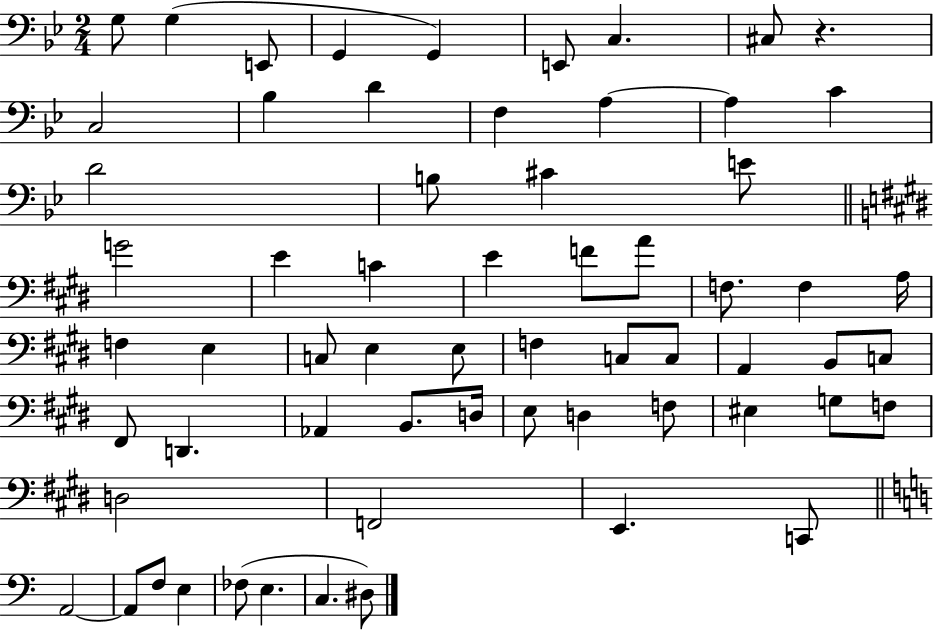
G3/e G3/q E2/e G2/q G2/q E2/e C3/q. C#3/e R/q. C3/h Bb3/q D4/q F3/q A3/q A3/q C4/q D4/h B3/e C#4/q E4/e G4/h E4/q C4/q E4/q F4/e A4/e F3/e. F3/q A3/s F3/q E3/q C3/e E3/q E3/e F3/q C3/e C3/e A2/q B2/e C3/e F#2/e D2/q. Ab2/q B2/e. D3/s E3/e D3/q F3/e E#3/q G3/e F3/e D3/h F2/h E2/q. C2/e A2/h A2/e F3/e E3/q Fb3/e E3/q. C3/q. D#3/e